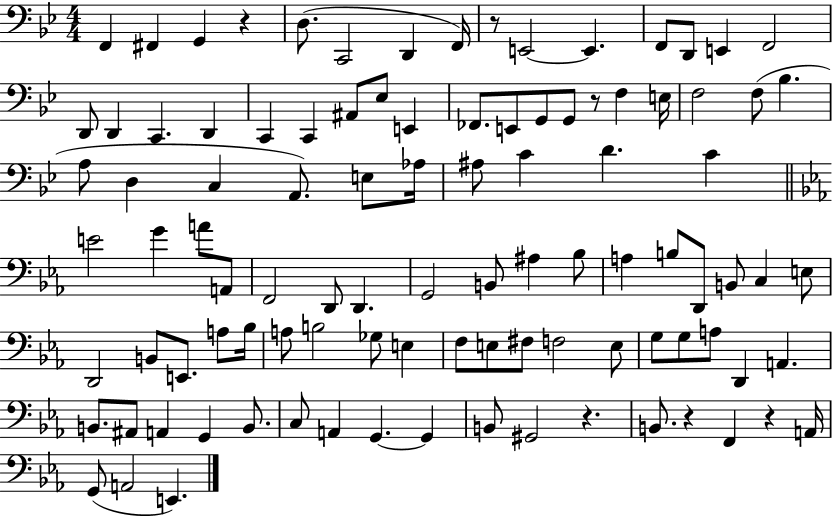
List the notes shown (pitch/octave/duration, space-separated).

F2/q F#2/q G2/q R/q D3/e. C2/h D2/q F2/s R/e E2/h E2/q. F2/e D2/e E2/q F2/h D2/e D2/q C2/q. D2/q C2/q C2/q A#2/e Eb3/e E2/q Fb2/e. E2/e G2/e G2/e R/e F3/q E3/s F3/h F3/e Bb3/q. A3/e D3/q C3/q A2/e. E3/e Ab3/s A#3/e C4/q D4/q. C4/q E4/h G4/q A4/e A2/e F2/h D2/e D2/q. G2/h B2/e A#3/q Bb3/e A3/q B3/e D2/e B2/e C3/q E3/e D2/h B2/e E2/e. A3/e Bb3/s A3/e B3/h Gb3/e E3/q F3/e E3/e F#3/e F3/h E3/e G3/e G3/e A3/e D2/q A2/q. B2/e. A#2/e A2/q G2/q B2/e. C3/e A2/q G2/q. G2/q B2/e G#2/h R/q. B2/e. R/q F2/q R/q A2/s G2/e A2/h E2/q.